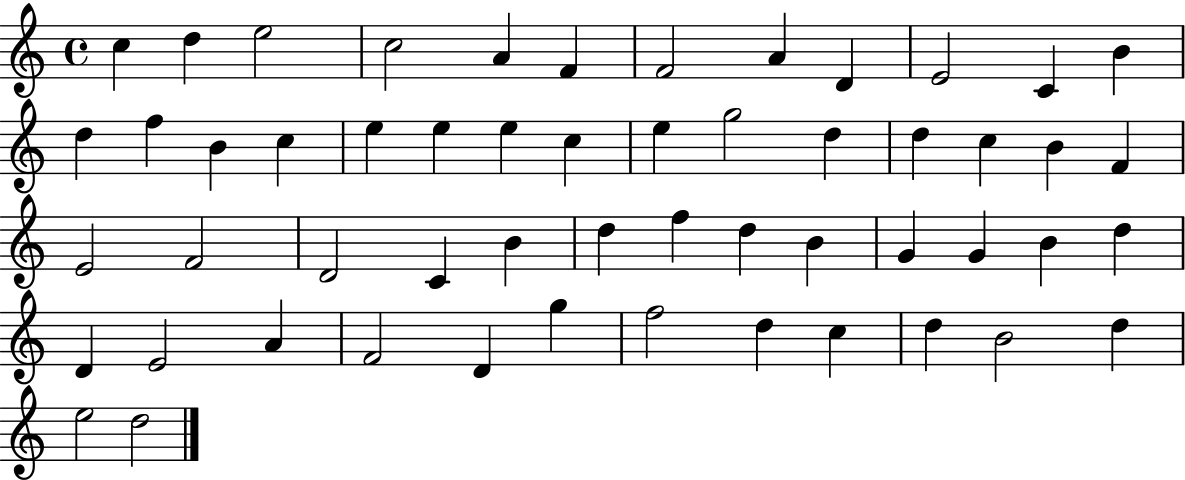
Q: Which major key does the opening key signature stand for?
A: C major